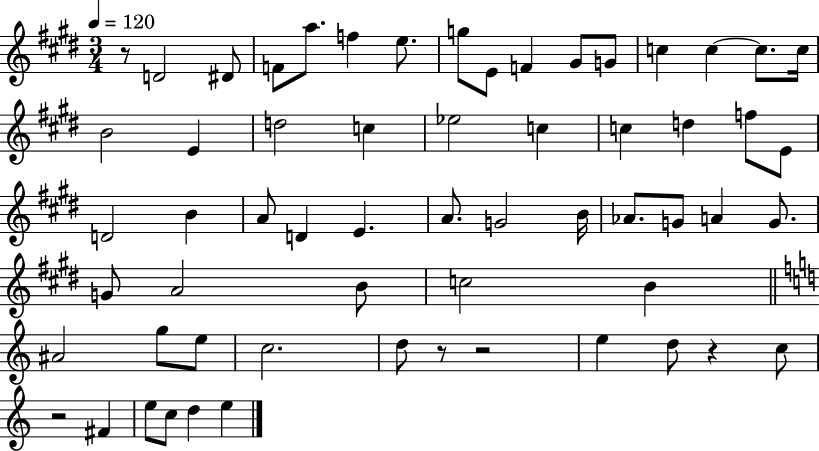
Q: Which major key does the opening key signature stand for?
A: E major